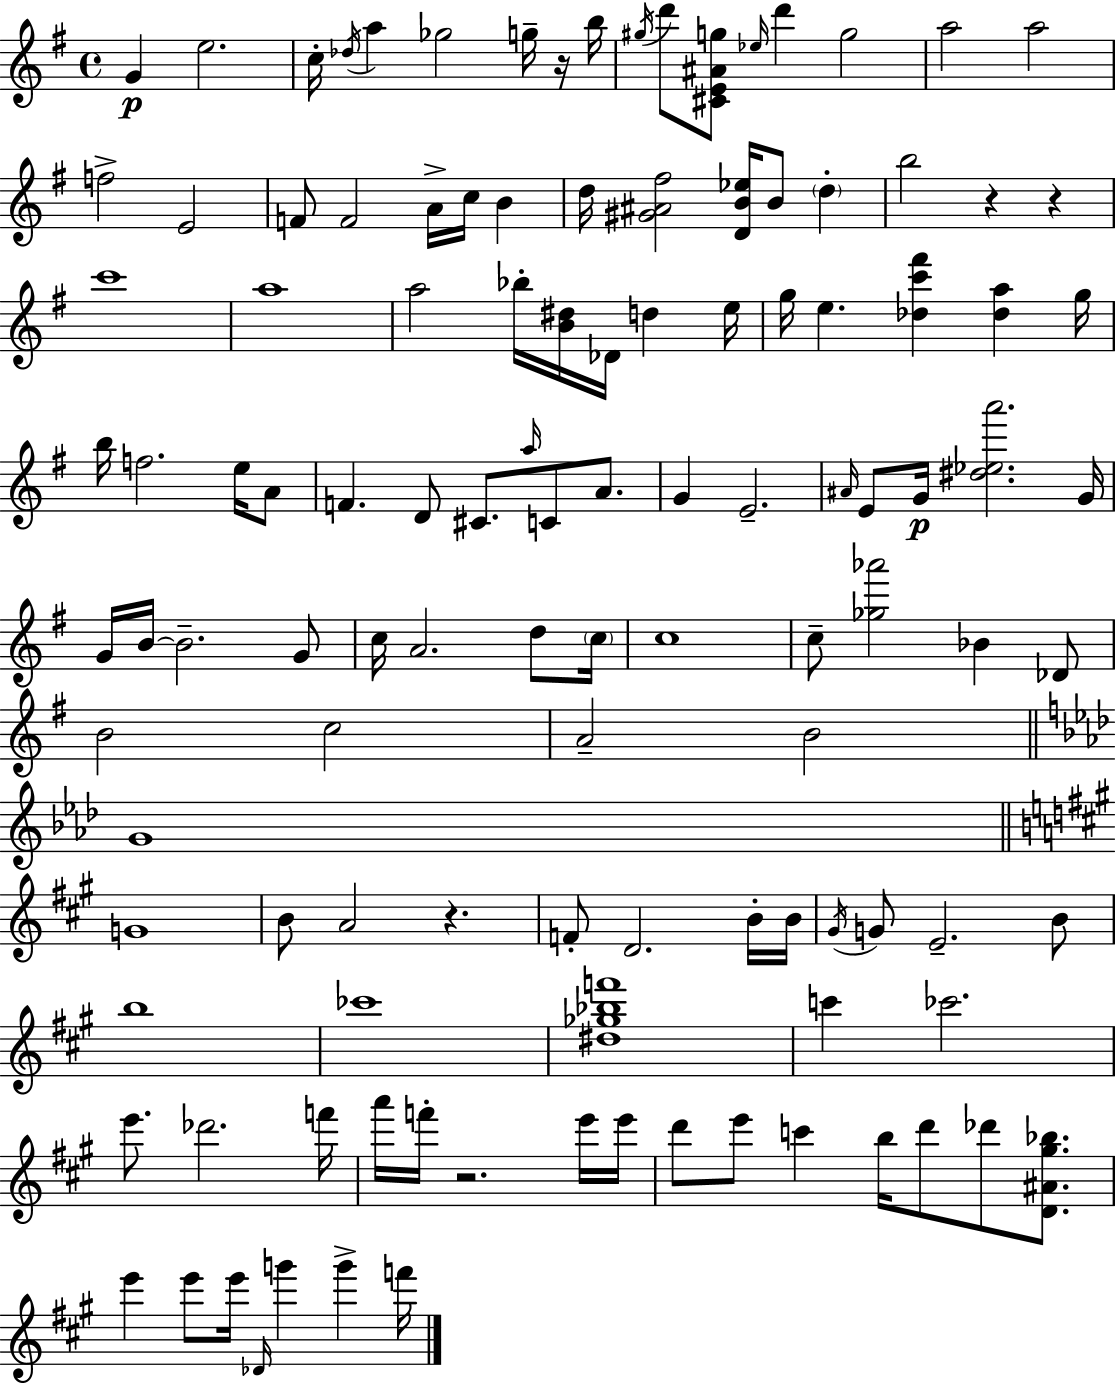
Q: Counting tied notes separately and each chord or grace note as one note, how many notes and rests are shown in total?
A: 119